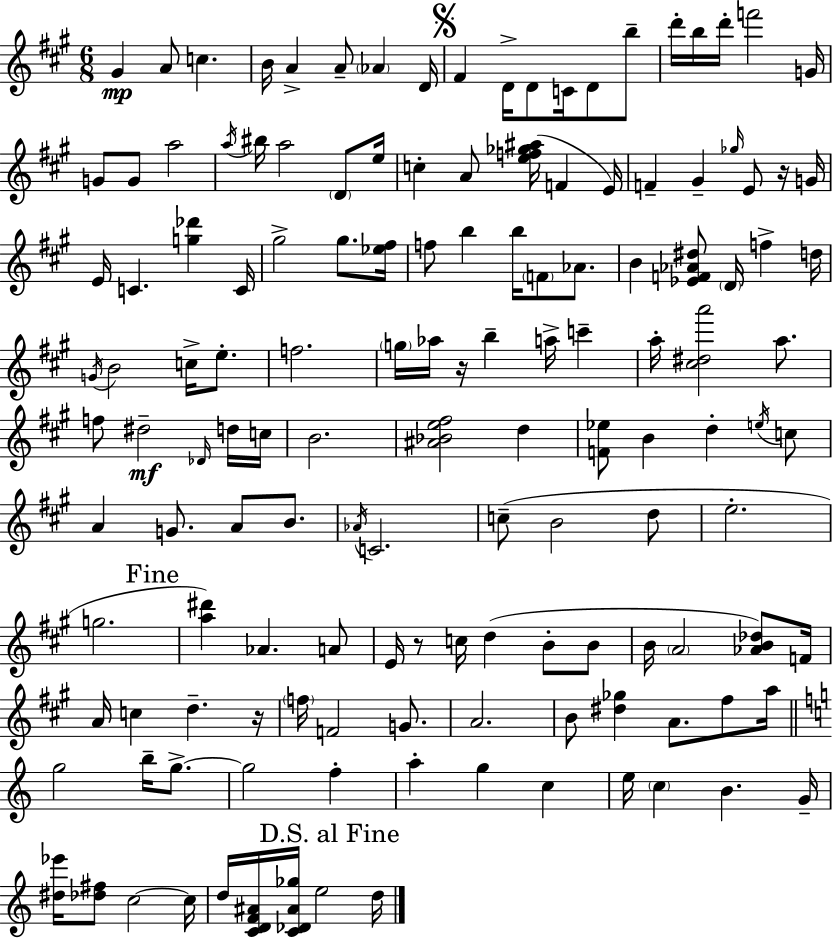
X:1
T:
M:6/8
L:1/8
K:A
!mp!G2 A =c3 | B/2 !accent!A2 !tenuto!A _A2 D/2 !segno!| F2 !accent!D/2 D =C/2 D !tenuto!b | .d'/2 b/2 .d'/2 =f'4 =G/2 |
=G =G a4 | {/a/2} ^b/2 a4 D e/2 | .=c2 A ([e=f_g^a]/2 =F2 E/2) | !tenuto!=F2 !tenuto!G2 {_g/2} E z/2 =G/2 |
E/2 =C3 [=g_d']2 =C/2 | !accent!g4 g3/2 [_ef]/2 | =f b2 b/2 =F _A3/2 | B2 [_E=F_A^d] =D/2 !accent!=f2 =d/2 |
{/=G/2} B4 !accent!=c/2 .e3/2 | =f6 | =g/2 _a/2 z/2 !tenuto!b2 !accent!=a/2 !tenuto!=c'2 | .a/2 [c^da']4 a3/2 |
=f !mf!!tenuto!^d4 {_D/2} =d/2 =c/2 | B6 | [^A_Bef]4 d2 | [=F_e] B2 .d2 {/=e/2} =c |
A2 =G3/2 A B3/2 | {/_A/2} =C6 | (!tenuto!=c B4 d | .e6 |
=g6 "^Fine"| [a^d']2) _A3 =A | E/2 z =c/2 (d2 .B B | B/2 A4 [_AB_d]) =F/2 |
A/2 =c2 !tenuto!d3 z/2 | =f/2 =F4 =G3/2 | A6 | B [^d_g]2 A3/2 f a/2 ||
K:Am
g4 !tenuto!b/2 !accent!g3/2- | g4 .f2 | .a2 g2 c2 | e/2 c2 B3 !tenuto!G/2 |
[^d_e']/2 [_d^f] c4- c/2 | d/2 [CDF^A]/2 [C_D^A_g]/2 e4 =d/2 "^D.S. al Fine"|]